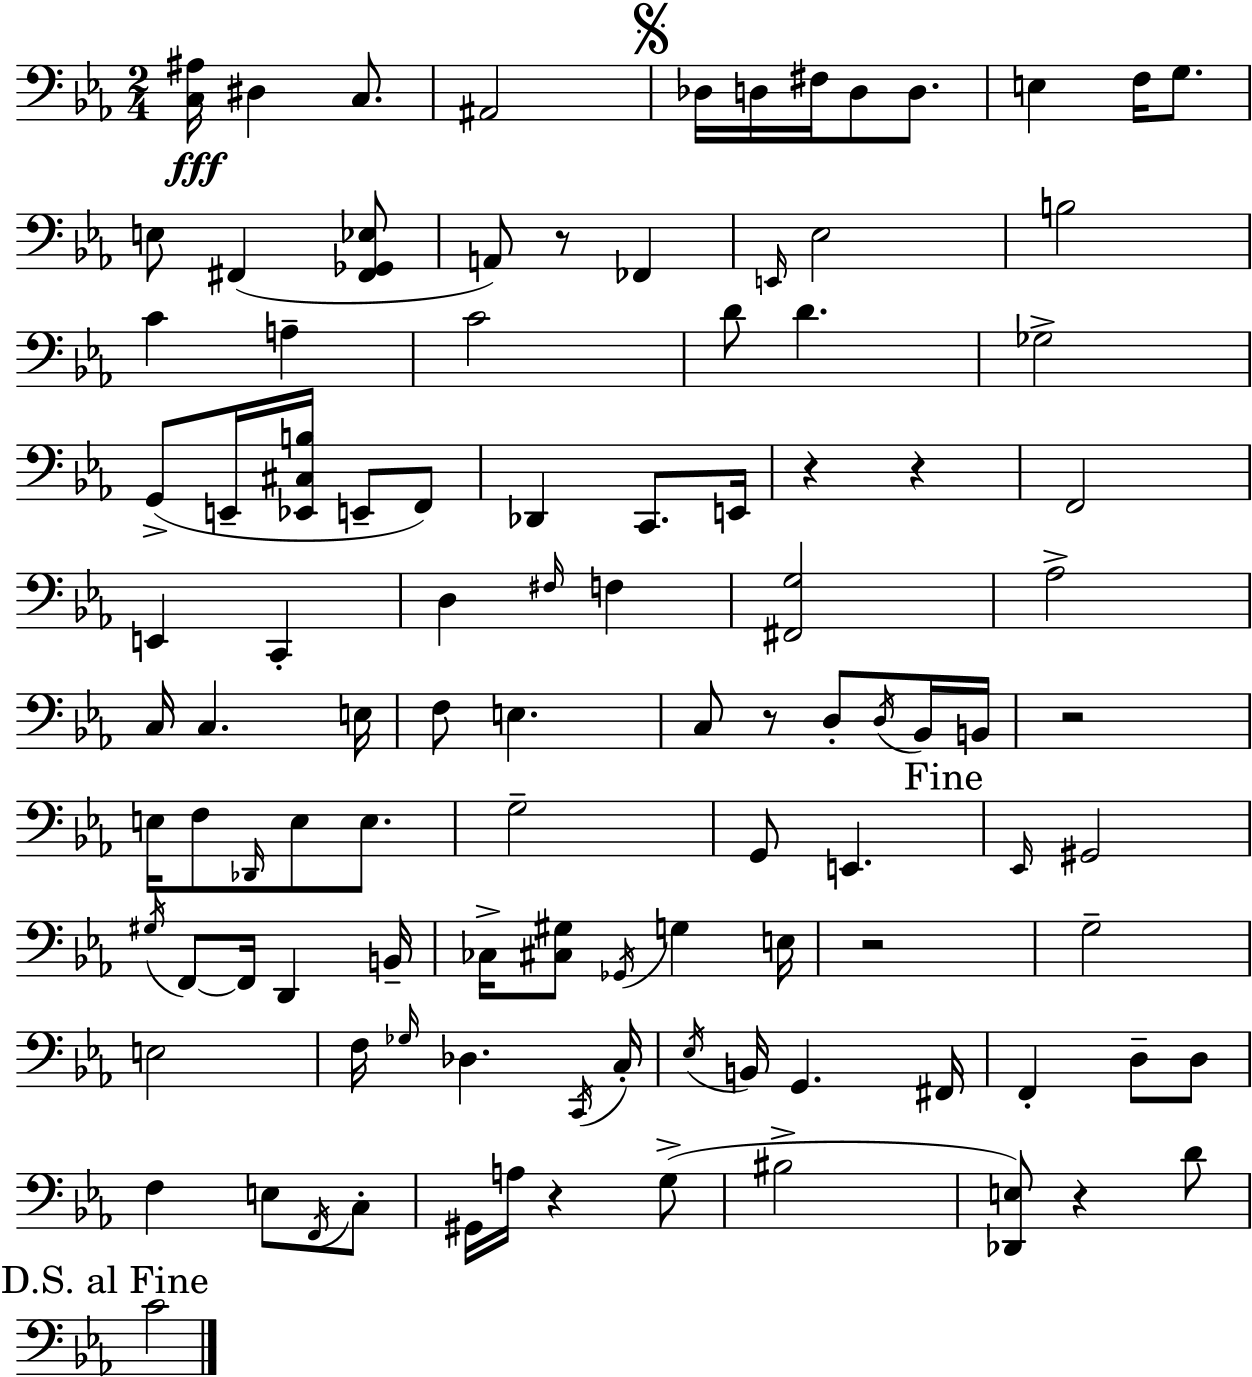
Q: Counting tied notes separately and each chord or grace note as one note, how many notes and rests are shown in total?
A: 105